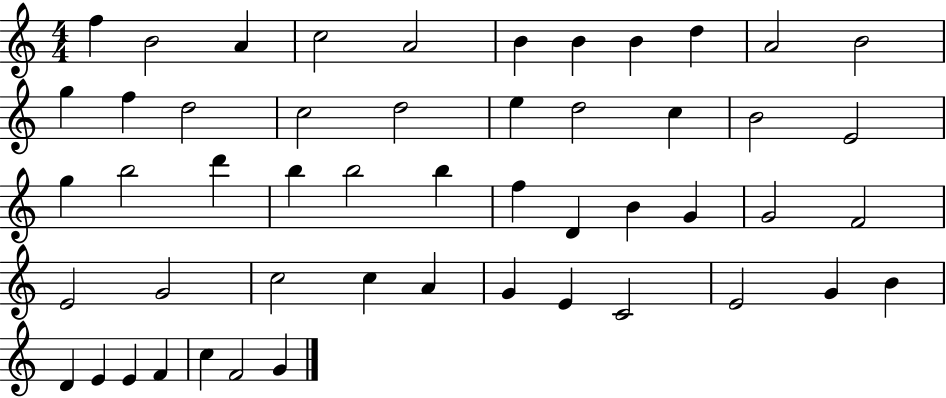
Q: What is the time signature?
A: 4/4